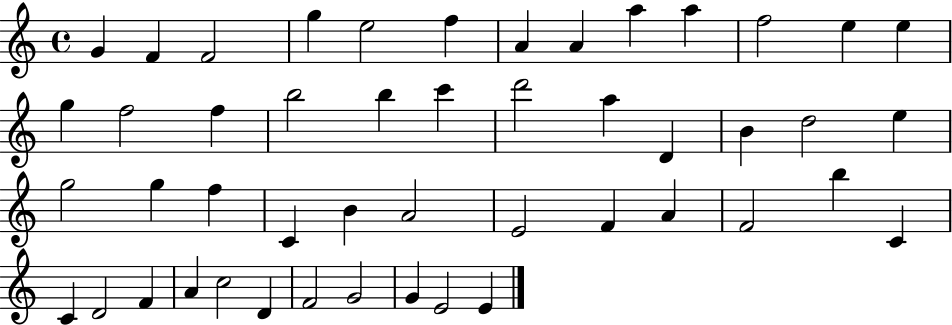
{
  \clef treble
  \time 4/4
  \defaultTimeSignature
  \key c \major
  g'4 f'4 f'2 | g''4 e''2 f''4 | a'4 a'4 a''4 a''4 | f''2 e''4 e''4 | \break g''4 f''2 f''4 | b''2 b''4 c'''4 | d'''2 a''4 d'4 | b'4 d''2 e''4 | \break g''2 g''4 f''4 | c'4 b'4 a'2 | e'2 f'4 a'4 | f'2 b''4 c'4 | \break c'4 d'2 f'4 | a'4 c''2 d'4 | f'2 g'2 | g'4 e'2 e'4 | \break \bar "|."
}